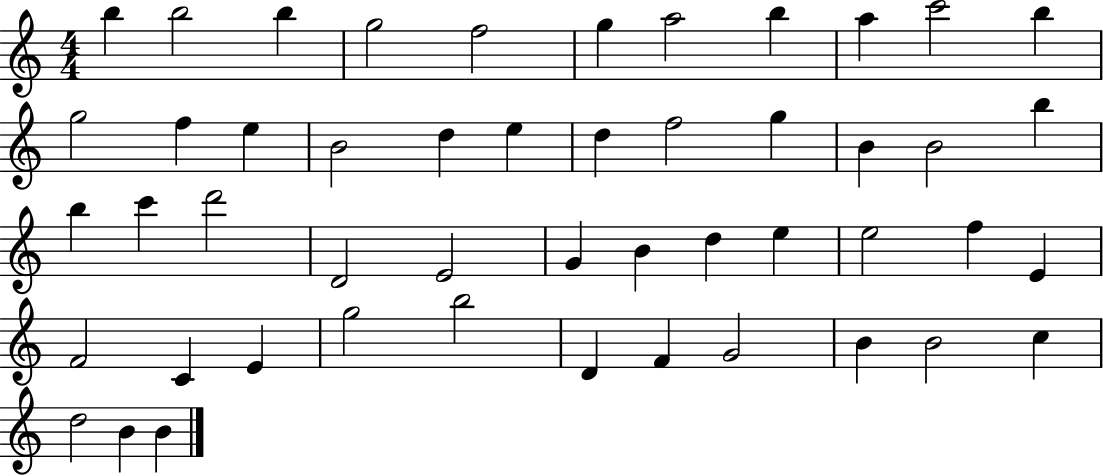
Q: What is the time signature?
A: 4/4